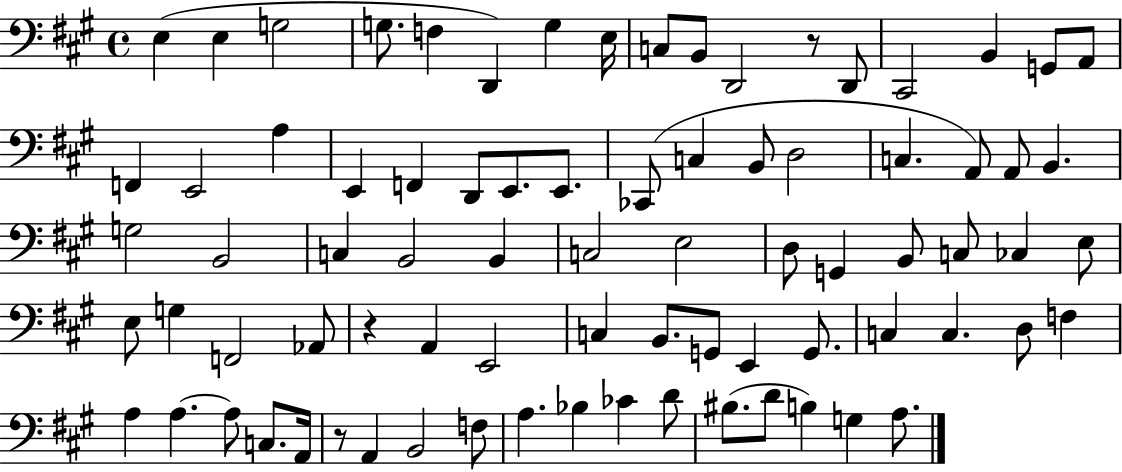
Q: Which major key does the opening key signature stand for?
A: A major